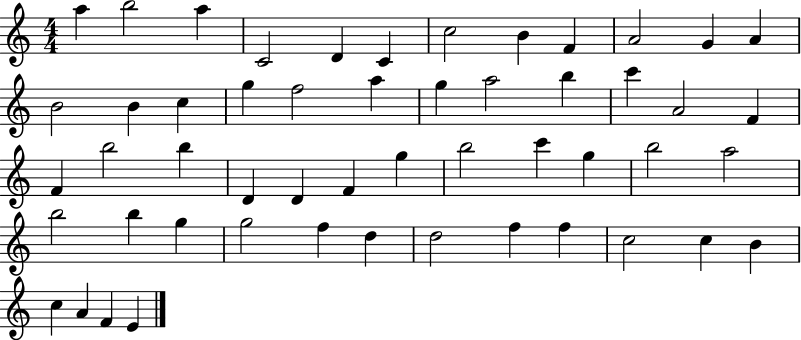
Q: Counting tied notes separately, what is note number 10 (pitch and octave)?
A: A4